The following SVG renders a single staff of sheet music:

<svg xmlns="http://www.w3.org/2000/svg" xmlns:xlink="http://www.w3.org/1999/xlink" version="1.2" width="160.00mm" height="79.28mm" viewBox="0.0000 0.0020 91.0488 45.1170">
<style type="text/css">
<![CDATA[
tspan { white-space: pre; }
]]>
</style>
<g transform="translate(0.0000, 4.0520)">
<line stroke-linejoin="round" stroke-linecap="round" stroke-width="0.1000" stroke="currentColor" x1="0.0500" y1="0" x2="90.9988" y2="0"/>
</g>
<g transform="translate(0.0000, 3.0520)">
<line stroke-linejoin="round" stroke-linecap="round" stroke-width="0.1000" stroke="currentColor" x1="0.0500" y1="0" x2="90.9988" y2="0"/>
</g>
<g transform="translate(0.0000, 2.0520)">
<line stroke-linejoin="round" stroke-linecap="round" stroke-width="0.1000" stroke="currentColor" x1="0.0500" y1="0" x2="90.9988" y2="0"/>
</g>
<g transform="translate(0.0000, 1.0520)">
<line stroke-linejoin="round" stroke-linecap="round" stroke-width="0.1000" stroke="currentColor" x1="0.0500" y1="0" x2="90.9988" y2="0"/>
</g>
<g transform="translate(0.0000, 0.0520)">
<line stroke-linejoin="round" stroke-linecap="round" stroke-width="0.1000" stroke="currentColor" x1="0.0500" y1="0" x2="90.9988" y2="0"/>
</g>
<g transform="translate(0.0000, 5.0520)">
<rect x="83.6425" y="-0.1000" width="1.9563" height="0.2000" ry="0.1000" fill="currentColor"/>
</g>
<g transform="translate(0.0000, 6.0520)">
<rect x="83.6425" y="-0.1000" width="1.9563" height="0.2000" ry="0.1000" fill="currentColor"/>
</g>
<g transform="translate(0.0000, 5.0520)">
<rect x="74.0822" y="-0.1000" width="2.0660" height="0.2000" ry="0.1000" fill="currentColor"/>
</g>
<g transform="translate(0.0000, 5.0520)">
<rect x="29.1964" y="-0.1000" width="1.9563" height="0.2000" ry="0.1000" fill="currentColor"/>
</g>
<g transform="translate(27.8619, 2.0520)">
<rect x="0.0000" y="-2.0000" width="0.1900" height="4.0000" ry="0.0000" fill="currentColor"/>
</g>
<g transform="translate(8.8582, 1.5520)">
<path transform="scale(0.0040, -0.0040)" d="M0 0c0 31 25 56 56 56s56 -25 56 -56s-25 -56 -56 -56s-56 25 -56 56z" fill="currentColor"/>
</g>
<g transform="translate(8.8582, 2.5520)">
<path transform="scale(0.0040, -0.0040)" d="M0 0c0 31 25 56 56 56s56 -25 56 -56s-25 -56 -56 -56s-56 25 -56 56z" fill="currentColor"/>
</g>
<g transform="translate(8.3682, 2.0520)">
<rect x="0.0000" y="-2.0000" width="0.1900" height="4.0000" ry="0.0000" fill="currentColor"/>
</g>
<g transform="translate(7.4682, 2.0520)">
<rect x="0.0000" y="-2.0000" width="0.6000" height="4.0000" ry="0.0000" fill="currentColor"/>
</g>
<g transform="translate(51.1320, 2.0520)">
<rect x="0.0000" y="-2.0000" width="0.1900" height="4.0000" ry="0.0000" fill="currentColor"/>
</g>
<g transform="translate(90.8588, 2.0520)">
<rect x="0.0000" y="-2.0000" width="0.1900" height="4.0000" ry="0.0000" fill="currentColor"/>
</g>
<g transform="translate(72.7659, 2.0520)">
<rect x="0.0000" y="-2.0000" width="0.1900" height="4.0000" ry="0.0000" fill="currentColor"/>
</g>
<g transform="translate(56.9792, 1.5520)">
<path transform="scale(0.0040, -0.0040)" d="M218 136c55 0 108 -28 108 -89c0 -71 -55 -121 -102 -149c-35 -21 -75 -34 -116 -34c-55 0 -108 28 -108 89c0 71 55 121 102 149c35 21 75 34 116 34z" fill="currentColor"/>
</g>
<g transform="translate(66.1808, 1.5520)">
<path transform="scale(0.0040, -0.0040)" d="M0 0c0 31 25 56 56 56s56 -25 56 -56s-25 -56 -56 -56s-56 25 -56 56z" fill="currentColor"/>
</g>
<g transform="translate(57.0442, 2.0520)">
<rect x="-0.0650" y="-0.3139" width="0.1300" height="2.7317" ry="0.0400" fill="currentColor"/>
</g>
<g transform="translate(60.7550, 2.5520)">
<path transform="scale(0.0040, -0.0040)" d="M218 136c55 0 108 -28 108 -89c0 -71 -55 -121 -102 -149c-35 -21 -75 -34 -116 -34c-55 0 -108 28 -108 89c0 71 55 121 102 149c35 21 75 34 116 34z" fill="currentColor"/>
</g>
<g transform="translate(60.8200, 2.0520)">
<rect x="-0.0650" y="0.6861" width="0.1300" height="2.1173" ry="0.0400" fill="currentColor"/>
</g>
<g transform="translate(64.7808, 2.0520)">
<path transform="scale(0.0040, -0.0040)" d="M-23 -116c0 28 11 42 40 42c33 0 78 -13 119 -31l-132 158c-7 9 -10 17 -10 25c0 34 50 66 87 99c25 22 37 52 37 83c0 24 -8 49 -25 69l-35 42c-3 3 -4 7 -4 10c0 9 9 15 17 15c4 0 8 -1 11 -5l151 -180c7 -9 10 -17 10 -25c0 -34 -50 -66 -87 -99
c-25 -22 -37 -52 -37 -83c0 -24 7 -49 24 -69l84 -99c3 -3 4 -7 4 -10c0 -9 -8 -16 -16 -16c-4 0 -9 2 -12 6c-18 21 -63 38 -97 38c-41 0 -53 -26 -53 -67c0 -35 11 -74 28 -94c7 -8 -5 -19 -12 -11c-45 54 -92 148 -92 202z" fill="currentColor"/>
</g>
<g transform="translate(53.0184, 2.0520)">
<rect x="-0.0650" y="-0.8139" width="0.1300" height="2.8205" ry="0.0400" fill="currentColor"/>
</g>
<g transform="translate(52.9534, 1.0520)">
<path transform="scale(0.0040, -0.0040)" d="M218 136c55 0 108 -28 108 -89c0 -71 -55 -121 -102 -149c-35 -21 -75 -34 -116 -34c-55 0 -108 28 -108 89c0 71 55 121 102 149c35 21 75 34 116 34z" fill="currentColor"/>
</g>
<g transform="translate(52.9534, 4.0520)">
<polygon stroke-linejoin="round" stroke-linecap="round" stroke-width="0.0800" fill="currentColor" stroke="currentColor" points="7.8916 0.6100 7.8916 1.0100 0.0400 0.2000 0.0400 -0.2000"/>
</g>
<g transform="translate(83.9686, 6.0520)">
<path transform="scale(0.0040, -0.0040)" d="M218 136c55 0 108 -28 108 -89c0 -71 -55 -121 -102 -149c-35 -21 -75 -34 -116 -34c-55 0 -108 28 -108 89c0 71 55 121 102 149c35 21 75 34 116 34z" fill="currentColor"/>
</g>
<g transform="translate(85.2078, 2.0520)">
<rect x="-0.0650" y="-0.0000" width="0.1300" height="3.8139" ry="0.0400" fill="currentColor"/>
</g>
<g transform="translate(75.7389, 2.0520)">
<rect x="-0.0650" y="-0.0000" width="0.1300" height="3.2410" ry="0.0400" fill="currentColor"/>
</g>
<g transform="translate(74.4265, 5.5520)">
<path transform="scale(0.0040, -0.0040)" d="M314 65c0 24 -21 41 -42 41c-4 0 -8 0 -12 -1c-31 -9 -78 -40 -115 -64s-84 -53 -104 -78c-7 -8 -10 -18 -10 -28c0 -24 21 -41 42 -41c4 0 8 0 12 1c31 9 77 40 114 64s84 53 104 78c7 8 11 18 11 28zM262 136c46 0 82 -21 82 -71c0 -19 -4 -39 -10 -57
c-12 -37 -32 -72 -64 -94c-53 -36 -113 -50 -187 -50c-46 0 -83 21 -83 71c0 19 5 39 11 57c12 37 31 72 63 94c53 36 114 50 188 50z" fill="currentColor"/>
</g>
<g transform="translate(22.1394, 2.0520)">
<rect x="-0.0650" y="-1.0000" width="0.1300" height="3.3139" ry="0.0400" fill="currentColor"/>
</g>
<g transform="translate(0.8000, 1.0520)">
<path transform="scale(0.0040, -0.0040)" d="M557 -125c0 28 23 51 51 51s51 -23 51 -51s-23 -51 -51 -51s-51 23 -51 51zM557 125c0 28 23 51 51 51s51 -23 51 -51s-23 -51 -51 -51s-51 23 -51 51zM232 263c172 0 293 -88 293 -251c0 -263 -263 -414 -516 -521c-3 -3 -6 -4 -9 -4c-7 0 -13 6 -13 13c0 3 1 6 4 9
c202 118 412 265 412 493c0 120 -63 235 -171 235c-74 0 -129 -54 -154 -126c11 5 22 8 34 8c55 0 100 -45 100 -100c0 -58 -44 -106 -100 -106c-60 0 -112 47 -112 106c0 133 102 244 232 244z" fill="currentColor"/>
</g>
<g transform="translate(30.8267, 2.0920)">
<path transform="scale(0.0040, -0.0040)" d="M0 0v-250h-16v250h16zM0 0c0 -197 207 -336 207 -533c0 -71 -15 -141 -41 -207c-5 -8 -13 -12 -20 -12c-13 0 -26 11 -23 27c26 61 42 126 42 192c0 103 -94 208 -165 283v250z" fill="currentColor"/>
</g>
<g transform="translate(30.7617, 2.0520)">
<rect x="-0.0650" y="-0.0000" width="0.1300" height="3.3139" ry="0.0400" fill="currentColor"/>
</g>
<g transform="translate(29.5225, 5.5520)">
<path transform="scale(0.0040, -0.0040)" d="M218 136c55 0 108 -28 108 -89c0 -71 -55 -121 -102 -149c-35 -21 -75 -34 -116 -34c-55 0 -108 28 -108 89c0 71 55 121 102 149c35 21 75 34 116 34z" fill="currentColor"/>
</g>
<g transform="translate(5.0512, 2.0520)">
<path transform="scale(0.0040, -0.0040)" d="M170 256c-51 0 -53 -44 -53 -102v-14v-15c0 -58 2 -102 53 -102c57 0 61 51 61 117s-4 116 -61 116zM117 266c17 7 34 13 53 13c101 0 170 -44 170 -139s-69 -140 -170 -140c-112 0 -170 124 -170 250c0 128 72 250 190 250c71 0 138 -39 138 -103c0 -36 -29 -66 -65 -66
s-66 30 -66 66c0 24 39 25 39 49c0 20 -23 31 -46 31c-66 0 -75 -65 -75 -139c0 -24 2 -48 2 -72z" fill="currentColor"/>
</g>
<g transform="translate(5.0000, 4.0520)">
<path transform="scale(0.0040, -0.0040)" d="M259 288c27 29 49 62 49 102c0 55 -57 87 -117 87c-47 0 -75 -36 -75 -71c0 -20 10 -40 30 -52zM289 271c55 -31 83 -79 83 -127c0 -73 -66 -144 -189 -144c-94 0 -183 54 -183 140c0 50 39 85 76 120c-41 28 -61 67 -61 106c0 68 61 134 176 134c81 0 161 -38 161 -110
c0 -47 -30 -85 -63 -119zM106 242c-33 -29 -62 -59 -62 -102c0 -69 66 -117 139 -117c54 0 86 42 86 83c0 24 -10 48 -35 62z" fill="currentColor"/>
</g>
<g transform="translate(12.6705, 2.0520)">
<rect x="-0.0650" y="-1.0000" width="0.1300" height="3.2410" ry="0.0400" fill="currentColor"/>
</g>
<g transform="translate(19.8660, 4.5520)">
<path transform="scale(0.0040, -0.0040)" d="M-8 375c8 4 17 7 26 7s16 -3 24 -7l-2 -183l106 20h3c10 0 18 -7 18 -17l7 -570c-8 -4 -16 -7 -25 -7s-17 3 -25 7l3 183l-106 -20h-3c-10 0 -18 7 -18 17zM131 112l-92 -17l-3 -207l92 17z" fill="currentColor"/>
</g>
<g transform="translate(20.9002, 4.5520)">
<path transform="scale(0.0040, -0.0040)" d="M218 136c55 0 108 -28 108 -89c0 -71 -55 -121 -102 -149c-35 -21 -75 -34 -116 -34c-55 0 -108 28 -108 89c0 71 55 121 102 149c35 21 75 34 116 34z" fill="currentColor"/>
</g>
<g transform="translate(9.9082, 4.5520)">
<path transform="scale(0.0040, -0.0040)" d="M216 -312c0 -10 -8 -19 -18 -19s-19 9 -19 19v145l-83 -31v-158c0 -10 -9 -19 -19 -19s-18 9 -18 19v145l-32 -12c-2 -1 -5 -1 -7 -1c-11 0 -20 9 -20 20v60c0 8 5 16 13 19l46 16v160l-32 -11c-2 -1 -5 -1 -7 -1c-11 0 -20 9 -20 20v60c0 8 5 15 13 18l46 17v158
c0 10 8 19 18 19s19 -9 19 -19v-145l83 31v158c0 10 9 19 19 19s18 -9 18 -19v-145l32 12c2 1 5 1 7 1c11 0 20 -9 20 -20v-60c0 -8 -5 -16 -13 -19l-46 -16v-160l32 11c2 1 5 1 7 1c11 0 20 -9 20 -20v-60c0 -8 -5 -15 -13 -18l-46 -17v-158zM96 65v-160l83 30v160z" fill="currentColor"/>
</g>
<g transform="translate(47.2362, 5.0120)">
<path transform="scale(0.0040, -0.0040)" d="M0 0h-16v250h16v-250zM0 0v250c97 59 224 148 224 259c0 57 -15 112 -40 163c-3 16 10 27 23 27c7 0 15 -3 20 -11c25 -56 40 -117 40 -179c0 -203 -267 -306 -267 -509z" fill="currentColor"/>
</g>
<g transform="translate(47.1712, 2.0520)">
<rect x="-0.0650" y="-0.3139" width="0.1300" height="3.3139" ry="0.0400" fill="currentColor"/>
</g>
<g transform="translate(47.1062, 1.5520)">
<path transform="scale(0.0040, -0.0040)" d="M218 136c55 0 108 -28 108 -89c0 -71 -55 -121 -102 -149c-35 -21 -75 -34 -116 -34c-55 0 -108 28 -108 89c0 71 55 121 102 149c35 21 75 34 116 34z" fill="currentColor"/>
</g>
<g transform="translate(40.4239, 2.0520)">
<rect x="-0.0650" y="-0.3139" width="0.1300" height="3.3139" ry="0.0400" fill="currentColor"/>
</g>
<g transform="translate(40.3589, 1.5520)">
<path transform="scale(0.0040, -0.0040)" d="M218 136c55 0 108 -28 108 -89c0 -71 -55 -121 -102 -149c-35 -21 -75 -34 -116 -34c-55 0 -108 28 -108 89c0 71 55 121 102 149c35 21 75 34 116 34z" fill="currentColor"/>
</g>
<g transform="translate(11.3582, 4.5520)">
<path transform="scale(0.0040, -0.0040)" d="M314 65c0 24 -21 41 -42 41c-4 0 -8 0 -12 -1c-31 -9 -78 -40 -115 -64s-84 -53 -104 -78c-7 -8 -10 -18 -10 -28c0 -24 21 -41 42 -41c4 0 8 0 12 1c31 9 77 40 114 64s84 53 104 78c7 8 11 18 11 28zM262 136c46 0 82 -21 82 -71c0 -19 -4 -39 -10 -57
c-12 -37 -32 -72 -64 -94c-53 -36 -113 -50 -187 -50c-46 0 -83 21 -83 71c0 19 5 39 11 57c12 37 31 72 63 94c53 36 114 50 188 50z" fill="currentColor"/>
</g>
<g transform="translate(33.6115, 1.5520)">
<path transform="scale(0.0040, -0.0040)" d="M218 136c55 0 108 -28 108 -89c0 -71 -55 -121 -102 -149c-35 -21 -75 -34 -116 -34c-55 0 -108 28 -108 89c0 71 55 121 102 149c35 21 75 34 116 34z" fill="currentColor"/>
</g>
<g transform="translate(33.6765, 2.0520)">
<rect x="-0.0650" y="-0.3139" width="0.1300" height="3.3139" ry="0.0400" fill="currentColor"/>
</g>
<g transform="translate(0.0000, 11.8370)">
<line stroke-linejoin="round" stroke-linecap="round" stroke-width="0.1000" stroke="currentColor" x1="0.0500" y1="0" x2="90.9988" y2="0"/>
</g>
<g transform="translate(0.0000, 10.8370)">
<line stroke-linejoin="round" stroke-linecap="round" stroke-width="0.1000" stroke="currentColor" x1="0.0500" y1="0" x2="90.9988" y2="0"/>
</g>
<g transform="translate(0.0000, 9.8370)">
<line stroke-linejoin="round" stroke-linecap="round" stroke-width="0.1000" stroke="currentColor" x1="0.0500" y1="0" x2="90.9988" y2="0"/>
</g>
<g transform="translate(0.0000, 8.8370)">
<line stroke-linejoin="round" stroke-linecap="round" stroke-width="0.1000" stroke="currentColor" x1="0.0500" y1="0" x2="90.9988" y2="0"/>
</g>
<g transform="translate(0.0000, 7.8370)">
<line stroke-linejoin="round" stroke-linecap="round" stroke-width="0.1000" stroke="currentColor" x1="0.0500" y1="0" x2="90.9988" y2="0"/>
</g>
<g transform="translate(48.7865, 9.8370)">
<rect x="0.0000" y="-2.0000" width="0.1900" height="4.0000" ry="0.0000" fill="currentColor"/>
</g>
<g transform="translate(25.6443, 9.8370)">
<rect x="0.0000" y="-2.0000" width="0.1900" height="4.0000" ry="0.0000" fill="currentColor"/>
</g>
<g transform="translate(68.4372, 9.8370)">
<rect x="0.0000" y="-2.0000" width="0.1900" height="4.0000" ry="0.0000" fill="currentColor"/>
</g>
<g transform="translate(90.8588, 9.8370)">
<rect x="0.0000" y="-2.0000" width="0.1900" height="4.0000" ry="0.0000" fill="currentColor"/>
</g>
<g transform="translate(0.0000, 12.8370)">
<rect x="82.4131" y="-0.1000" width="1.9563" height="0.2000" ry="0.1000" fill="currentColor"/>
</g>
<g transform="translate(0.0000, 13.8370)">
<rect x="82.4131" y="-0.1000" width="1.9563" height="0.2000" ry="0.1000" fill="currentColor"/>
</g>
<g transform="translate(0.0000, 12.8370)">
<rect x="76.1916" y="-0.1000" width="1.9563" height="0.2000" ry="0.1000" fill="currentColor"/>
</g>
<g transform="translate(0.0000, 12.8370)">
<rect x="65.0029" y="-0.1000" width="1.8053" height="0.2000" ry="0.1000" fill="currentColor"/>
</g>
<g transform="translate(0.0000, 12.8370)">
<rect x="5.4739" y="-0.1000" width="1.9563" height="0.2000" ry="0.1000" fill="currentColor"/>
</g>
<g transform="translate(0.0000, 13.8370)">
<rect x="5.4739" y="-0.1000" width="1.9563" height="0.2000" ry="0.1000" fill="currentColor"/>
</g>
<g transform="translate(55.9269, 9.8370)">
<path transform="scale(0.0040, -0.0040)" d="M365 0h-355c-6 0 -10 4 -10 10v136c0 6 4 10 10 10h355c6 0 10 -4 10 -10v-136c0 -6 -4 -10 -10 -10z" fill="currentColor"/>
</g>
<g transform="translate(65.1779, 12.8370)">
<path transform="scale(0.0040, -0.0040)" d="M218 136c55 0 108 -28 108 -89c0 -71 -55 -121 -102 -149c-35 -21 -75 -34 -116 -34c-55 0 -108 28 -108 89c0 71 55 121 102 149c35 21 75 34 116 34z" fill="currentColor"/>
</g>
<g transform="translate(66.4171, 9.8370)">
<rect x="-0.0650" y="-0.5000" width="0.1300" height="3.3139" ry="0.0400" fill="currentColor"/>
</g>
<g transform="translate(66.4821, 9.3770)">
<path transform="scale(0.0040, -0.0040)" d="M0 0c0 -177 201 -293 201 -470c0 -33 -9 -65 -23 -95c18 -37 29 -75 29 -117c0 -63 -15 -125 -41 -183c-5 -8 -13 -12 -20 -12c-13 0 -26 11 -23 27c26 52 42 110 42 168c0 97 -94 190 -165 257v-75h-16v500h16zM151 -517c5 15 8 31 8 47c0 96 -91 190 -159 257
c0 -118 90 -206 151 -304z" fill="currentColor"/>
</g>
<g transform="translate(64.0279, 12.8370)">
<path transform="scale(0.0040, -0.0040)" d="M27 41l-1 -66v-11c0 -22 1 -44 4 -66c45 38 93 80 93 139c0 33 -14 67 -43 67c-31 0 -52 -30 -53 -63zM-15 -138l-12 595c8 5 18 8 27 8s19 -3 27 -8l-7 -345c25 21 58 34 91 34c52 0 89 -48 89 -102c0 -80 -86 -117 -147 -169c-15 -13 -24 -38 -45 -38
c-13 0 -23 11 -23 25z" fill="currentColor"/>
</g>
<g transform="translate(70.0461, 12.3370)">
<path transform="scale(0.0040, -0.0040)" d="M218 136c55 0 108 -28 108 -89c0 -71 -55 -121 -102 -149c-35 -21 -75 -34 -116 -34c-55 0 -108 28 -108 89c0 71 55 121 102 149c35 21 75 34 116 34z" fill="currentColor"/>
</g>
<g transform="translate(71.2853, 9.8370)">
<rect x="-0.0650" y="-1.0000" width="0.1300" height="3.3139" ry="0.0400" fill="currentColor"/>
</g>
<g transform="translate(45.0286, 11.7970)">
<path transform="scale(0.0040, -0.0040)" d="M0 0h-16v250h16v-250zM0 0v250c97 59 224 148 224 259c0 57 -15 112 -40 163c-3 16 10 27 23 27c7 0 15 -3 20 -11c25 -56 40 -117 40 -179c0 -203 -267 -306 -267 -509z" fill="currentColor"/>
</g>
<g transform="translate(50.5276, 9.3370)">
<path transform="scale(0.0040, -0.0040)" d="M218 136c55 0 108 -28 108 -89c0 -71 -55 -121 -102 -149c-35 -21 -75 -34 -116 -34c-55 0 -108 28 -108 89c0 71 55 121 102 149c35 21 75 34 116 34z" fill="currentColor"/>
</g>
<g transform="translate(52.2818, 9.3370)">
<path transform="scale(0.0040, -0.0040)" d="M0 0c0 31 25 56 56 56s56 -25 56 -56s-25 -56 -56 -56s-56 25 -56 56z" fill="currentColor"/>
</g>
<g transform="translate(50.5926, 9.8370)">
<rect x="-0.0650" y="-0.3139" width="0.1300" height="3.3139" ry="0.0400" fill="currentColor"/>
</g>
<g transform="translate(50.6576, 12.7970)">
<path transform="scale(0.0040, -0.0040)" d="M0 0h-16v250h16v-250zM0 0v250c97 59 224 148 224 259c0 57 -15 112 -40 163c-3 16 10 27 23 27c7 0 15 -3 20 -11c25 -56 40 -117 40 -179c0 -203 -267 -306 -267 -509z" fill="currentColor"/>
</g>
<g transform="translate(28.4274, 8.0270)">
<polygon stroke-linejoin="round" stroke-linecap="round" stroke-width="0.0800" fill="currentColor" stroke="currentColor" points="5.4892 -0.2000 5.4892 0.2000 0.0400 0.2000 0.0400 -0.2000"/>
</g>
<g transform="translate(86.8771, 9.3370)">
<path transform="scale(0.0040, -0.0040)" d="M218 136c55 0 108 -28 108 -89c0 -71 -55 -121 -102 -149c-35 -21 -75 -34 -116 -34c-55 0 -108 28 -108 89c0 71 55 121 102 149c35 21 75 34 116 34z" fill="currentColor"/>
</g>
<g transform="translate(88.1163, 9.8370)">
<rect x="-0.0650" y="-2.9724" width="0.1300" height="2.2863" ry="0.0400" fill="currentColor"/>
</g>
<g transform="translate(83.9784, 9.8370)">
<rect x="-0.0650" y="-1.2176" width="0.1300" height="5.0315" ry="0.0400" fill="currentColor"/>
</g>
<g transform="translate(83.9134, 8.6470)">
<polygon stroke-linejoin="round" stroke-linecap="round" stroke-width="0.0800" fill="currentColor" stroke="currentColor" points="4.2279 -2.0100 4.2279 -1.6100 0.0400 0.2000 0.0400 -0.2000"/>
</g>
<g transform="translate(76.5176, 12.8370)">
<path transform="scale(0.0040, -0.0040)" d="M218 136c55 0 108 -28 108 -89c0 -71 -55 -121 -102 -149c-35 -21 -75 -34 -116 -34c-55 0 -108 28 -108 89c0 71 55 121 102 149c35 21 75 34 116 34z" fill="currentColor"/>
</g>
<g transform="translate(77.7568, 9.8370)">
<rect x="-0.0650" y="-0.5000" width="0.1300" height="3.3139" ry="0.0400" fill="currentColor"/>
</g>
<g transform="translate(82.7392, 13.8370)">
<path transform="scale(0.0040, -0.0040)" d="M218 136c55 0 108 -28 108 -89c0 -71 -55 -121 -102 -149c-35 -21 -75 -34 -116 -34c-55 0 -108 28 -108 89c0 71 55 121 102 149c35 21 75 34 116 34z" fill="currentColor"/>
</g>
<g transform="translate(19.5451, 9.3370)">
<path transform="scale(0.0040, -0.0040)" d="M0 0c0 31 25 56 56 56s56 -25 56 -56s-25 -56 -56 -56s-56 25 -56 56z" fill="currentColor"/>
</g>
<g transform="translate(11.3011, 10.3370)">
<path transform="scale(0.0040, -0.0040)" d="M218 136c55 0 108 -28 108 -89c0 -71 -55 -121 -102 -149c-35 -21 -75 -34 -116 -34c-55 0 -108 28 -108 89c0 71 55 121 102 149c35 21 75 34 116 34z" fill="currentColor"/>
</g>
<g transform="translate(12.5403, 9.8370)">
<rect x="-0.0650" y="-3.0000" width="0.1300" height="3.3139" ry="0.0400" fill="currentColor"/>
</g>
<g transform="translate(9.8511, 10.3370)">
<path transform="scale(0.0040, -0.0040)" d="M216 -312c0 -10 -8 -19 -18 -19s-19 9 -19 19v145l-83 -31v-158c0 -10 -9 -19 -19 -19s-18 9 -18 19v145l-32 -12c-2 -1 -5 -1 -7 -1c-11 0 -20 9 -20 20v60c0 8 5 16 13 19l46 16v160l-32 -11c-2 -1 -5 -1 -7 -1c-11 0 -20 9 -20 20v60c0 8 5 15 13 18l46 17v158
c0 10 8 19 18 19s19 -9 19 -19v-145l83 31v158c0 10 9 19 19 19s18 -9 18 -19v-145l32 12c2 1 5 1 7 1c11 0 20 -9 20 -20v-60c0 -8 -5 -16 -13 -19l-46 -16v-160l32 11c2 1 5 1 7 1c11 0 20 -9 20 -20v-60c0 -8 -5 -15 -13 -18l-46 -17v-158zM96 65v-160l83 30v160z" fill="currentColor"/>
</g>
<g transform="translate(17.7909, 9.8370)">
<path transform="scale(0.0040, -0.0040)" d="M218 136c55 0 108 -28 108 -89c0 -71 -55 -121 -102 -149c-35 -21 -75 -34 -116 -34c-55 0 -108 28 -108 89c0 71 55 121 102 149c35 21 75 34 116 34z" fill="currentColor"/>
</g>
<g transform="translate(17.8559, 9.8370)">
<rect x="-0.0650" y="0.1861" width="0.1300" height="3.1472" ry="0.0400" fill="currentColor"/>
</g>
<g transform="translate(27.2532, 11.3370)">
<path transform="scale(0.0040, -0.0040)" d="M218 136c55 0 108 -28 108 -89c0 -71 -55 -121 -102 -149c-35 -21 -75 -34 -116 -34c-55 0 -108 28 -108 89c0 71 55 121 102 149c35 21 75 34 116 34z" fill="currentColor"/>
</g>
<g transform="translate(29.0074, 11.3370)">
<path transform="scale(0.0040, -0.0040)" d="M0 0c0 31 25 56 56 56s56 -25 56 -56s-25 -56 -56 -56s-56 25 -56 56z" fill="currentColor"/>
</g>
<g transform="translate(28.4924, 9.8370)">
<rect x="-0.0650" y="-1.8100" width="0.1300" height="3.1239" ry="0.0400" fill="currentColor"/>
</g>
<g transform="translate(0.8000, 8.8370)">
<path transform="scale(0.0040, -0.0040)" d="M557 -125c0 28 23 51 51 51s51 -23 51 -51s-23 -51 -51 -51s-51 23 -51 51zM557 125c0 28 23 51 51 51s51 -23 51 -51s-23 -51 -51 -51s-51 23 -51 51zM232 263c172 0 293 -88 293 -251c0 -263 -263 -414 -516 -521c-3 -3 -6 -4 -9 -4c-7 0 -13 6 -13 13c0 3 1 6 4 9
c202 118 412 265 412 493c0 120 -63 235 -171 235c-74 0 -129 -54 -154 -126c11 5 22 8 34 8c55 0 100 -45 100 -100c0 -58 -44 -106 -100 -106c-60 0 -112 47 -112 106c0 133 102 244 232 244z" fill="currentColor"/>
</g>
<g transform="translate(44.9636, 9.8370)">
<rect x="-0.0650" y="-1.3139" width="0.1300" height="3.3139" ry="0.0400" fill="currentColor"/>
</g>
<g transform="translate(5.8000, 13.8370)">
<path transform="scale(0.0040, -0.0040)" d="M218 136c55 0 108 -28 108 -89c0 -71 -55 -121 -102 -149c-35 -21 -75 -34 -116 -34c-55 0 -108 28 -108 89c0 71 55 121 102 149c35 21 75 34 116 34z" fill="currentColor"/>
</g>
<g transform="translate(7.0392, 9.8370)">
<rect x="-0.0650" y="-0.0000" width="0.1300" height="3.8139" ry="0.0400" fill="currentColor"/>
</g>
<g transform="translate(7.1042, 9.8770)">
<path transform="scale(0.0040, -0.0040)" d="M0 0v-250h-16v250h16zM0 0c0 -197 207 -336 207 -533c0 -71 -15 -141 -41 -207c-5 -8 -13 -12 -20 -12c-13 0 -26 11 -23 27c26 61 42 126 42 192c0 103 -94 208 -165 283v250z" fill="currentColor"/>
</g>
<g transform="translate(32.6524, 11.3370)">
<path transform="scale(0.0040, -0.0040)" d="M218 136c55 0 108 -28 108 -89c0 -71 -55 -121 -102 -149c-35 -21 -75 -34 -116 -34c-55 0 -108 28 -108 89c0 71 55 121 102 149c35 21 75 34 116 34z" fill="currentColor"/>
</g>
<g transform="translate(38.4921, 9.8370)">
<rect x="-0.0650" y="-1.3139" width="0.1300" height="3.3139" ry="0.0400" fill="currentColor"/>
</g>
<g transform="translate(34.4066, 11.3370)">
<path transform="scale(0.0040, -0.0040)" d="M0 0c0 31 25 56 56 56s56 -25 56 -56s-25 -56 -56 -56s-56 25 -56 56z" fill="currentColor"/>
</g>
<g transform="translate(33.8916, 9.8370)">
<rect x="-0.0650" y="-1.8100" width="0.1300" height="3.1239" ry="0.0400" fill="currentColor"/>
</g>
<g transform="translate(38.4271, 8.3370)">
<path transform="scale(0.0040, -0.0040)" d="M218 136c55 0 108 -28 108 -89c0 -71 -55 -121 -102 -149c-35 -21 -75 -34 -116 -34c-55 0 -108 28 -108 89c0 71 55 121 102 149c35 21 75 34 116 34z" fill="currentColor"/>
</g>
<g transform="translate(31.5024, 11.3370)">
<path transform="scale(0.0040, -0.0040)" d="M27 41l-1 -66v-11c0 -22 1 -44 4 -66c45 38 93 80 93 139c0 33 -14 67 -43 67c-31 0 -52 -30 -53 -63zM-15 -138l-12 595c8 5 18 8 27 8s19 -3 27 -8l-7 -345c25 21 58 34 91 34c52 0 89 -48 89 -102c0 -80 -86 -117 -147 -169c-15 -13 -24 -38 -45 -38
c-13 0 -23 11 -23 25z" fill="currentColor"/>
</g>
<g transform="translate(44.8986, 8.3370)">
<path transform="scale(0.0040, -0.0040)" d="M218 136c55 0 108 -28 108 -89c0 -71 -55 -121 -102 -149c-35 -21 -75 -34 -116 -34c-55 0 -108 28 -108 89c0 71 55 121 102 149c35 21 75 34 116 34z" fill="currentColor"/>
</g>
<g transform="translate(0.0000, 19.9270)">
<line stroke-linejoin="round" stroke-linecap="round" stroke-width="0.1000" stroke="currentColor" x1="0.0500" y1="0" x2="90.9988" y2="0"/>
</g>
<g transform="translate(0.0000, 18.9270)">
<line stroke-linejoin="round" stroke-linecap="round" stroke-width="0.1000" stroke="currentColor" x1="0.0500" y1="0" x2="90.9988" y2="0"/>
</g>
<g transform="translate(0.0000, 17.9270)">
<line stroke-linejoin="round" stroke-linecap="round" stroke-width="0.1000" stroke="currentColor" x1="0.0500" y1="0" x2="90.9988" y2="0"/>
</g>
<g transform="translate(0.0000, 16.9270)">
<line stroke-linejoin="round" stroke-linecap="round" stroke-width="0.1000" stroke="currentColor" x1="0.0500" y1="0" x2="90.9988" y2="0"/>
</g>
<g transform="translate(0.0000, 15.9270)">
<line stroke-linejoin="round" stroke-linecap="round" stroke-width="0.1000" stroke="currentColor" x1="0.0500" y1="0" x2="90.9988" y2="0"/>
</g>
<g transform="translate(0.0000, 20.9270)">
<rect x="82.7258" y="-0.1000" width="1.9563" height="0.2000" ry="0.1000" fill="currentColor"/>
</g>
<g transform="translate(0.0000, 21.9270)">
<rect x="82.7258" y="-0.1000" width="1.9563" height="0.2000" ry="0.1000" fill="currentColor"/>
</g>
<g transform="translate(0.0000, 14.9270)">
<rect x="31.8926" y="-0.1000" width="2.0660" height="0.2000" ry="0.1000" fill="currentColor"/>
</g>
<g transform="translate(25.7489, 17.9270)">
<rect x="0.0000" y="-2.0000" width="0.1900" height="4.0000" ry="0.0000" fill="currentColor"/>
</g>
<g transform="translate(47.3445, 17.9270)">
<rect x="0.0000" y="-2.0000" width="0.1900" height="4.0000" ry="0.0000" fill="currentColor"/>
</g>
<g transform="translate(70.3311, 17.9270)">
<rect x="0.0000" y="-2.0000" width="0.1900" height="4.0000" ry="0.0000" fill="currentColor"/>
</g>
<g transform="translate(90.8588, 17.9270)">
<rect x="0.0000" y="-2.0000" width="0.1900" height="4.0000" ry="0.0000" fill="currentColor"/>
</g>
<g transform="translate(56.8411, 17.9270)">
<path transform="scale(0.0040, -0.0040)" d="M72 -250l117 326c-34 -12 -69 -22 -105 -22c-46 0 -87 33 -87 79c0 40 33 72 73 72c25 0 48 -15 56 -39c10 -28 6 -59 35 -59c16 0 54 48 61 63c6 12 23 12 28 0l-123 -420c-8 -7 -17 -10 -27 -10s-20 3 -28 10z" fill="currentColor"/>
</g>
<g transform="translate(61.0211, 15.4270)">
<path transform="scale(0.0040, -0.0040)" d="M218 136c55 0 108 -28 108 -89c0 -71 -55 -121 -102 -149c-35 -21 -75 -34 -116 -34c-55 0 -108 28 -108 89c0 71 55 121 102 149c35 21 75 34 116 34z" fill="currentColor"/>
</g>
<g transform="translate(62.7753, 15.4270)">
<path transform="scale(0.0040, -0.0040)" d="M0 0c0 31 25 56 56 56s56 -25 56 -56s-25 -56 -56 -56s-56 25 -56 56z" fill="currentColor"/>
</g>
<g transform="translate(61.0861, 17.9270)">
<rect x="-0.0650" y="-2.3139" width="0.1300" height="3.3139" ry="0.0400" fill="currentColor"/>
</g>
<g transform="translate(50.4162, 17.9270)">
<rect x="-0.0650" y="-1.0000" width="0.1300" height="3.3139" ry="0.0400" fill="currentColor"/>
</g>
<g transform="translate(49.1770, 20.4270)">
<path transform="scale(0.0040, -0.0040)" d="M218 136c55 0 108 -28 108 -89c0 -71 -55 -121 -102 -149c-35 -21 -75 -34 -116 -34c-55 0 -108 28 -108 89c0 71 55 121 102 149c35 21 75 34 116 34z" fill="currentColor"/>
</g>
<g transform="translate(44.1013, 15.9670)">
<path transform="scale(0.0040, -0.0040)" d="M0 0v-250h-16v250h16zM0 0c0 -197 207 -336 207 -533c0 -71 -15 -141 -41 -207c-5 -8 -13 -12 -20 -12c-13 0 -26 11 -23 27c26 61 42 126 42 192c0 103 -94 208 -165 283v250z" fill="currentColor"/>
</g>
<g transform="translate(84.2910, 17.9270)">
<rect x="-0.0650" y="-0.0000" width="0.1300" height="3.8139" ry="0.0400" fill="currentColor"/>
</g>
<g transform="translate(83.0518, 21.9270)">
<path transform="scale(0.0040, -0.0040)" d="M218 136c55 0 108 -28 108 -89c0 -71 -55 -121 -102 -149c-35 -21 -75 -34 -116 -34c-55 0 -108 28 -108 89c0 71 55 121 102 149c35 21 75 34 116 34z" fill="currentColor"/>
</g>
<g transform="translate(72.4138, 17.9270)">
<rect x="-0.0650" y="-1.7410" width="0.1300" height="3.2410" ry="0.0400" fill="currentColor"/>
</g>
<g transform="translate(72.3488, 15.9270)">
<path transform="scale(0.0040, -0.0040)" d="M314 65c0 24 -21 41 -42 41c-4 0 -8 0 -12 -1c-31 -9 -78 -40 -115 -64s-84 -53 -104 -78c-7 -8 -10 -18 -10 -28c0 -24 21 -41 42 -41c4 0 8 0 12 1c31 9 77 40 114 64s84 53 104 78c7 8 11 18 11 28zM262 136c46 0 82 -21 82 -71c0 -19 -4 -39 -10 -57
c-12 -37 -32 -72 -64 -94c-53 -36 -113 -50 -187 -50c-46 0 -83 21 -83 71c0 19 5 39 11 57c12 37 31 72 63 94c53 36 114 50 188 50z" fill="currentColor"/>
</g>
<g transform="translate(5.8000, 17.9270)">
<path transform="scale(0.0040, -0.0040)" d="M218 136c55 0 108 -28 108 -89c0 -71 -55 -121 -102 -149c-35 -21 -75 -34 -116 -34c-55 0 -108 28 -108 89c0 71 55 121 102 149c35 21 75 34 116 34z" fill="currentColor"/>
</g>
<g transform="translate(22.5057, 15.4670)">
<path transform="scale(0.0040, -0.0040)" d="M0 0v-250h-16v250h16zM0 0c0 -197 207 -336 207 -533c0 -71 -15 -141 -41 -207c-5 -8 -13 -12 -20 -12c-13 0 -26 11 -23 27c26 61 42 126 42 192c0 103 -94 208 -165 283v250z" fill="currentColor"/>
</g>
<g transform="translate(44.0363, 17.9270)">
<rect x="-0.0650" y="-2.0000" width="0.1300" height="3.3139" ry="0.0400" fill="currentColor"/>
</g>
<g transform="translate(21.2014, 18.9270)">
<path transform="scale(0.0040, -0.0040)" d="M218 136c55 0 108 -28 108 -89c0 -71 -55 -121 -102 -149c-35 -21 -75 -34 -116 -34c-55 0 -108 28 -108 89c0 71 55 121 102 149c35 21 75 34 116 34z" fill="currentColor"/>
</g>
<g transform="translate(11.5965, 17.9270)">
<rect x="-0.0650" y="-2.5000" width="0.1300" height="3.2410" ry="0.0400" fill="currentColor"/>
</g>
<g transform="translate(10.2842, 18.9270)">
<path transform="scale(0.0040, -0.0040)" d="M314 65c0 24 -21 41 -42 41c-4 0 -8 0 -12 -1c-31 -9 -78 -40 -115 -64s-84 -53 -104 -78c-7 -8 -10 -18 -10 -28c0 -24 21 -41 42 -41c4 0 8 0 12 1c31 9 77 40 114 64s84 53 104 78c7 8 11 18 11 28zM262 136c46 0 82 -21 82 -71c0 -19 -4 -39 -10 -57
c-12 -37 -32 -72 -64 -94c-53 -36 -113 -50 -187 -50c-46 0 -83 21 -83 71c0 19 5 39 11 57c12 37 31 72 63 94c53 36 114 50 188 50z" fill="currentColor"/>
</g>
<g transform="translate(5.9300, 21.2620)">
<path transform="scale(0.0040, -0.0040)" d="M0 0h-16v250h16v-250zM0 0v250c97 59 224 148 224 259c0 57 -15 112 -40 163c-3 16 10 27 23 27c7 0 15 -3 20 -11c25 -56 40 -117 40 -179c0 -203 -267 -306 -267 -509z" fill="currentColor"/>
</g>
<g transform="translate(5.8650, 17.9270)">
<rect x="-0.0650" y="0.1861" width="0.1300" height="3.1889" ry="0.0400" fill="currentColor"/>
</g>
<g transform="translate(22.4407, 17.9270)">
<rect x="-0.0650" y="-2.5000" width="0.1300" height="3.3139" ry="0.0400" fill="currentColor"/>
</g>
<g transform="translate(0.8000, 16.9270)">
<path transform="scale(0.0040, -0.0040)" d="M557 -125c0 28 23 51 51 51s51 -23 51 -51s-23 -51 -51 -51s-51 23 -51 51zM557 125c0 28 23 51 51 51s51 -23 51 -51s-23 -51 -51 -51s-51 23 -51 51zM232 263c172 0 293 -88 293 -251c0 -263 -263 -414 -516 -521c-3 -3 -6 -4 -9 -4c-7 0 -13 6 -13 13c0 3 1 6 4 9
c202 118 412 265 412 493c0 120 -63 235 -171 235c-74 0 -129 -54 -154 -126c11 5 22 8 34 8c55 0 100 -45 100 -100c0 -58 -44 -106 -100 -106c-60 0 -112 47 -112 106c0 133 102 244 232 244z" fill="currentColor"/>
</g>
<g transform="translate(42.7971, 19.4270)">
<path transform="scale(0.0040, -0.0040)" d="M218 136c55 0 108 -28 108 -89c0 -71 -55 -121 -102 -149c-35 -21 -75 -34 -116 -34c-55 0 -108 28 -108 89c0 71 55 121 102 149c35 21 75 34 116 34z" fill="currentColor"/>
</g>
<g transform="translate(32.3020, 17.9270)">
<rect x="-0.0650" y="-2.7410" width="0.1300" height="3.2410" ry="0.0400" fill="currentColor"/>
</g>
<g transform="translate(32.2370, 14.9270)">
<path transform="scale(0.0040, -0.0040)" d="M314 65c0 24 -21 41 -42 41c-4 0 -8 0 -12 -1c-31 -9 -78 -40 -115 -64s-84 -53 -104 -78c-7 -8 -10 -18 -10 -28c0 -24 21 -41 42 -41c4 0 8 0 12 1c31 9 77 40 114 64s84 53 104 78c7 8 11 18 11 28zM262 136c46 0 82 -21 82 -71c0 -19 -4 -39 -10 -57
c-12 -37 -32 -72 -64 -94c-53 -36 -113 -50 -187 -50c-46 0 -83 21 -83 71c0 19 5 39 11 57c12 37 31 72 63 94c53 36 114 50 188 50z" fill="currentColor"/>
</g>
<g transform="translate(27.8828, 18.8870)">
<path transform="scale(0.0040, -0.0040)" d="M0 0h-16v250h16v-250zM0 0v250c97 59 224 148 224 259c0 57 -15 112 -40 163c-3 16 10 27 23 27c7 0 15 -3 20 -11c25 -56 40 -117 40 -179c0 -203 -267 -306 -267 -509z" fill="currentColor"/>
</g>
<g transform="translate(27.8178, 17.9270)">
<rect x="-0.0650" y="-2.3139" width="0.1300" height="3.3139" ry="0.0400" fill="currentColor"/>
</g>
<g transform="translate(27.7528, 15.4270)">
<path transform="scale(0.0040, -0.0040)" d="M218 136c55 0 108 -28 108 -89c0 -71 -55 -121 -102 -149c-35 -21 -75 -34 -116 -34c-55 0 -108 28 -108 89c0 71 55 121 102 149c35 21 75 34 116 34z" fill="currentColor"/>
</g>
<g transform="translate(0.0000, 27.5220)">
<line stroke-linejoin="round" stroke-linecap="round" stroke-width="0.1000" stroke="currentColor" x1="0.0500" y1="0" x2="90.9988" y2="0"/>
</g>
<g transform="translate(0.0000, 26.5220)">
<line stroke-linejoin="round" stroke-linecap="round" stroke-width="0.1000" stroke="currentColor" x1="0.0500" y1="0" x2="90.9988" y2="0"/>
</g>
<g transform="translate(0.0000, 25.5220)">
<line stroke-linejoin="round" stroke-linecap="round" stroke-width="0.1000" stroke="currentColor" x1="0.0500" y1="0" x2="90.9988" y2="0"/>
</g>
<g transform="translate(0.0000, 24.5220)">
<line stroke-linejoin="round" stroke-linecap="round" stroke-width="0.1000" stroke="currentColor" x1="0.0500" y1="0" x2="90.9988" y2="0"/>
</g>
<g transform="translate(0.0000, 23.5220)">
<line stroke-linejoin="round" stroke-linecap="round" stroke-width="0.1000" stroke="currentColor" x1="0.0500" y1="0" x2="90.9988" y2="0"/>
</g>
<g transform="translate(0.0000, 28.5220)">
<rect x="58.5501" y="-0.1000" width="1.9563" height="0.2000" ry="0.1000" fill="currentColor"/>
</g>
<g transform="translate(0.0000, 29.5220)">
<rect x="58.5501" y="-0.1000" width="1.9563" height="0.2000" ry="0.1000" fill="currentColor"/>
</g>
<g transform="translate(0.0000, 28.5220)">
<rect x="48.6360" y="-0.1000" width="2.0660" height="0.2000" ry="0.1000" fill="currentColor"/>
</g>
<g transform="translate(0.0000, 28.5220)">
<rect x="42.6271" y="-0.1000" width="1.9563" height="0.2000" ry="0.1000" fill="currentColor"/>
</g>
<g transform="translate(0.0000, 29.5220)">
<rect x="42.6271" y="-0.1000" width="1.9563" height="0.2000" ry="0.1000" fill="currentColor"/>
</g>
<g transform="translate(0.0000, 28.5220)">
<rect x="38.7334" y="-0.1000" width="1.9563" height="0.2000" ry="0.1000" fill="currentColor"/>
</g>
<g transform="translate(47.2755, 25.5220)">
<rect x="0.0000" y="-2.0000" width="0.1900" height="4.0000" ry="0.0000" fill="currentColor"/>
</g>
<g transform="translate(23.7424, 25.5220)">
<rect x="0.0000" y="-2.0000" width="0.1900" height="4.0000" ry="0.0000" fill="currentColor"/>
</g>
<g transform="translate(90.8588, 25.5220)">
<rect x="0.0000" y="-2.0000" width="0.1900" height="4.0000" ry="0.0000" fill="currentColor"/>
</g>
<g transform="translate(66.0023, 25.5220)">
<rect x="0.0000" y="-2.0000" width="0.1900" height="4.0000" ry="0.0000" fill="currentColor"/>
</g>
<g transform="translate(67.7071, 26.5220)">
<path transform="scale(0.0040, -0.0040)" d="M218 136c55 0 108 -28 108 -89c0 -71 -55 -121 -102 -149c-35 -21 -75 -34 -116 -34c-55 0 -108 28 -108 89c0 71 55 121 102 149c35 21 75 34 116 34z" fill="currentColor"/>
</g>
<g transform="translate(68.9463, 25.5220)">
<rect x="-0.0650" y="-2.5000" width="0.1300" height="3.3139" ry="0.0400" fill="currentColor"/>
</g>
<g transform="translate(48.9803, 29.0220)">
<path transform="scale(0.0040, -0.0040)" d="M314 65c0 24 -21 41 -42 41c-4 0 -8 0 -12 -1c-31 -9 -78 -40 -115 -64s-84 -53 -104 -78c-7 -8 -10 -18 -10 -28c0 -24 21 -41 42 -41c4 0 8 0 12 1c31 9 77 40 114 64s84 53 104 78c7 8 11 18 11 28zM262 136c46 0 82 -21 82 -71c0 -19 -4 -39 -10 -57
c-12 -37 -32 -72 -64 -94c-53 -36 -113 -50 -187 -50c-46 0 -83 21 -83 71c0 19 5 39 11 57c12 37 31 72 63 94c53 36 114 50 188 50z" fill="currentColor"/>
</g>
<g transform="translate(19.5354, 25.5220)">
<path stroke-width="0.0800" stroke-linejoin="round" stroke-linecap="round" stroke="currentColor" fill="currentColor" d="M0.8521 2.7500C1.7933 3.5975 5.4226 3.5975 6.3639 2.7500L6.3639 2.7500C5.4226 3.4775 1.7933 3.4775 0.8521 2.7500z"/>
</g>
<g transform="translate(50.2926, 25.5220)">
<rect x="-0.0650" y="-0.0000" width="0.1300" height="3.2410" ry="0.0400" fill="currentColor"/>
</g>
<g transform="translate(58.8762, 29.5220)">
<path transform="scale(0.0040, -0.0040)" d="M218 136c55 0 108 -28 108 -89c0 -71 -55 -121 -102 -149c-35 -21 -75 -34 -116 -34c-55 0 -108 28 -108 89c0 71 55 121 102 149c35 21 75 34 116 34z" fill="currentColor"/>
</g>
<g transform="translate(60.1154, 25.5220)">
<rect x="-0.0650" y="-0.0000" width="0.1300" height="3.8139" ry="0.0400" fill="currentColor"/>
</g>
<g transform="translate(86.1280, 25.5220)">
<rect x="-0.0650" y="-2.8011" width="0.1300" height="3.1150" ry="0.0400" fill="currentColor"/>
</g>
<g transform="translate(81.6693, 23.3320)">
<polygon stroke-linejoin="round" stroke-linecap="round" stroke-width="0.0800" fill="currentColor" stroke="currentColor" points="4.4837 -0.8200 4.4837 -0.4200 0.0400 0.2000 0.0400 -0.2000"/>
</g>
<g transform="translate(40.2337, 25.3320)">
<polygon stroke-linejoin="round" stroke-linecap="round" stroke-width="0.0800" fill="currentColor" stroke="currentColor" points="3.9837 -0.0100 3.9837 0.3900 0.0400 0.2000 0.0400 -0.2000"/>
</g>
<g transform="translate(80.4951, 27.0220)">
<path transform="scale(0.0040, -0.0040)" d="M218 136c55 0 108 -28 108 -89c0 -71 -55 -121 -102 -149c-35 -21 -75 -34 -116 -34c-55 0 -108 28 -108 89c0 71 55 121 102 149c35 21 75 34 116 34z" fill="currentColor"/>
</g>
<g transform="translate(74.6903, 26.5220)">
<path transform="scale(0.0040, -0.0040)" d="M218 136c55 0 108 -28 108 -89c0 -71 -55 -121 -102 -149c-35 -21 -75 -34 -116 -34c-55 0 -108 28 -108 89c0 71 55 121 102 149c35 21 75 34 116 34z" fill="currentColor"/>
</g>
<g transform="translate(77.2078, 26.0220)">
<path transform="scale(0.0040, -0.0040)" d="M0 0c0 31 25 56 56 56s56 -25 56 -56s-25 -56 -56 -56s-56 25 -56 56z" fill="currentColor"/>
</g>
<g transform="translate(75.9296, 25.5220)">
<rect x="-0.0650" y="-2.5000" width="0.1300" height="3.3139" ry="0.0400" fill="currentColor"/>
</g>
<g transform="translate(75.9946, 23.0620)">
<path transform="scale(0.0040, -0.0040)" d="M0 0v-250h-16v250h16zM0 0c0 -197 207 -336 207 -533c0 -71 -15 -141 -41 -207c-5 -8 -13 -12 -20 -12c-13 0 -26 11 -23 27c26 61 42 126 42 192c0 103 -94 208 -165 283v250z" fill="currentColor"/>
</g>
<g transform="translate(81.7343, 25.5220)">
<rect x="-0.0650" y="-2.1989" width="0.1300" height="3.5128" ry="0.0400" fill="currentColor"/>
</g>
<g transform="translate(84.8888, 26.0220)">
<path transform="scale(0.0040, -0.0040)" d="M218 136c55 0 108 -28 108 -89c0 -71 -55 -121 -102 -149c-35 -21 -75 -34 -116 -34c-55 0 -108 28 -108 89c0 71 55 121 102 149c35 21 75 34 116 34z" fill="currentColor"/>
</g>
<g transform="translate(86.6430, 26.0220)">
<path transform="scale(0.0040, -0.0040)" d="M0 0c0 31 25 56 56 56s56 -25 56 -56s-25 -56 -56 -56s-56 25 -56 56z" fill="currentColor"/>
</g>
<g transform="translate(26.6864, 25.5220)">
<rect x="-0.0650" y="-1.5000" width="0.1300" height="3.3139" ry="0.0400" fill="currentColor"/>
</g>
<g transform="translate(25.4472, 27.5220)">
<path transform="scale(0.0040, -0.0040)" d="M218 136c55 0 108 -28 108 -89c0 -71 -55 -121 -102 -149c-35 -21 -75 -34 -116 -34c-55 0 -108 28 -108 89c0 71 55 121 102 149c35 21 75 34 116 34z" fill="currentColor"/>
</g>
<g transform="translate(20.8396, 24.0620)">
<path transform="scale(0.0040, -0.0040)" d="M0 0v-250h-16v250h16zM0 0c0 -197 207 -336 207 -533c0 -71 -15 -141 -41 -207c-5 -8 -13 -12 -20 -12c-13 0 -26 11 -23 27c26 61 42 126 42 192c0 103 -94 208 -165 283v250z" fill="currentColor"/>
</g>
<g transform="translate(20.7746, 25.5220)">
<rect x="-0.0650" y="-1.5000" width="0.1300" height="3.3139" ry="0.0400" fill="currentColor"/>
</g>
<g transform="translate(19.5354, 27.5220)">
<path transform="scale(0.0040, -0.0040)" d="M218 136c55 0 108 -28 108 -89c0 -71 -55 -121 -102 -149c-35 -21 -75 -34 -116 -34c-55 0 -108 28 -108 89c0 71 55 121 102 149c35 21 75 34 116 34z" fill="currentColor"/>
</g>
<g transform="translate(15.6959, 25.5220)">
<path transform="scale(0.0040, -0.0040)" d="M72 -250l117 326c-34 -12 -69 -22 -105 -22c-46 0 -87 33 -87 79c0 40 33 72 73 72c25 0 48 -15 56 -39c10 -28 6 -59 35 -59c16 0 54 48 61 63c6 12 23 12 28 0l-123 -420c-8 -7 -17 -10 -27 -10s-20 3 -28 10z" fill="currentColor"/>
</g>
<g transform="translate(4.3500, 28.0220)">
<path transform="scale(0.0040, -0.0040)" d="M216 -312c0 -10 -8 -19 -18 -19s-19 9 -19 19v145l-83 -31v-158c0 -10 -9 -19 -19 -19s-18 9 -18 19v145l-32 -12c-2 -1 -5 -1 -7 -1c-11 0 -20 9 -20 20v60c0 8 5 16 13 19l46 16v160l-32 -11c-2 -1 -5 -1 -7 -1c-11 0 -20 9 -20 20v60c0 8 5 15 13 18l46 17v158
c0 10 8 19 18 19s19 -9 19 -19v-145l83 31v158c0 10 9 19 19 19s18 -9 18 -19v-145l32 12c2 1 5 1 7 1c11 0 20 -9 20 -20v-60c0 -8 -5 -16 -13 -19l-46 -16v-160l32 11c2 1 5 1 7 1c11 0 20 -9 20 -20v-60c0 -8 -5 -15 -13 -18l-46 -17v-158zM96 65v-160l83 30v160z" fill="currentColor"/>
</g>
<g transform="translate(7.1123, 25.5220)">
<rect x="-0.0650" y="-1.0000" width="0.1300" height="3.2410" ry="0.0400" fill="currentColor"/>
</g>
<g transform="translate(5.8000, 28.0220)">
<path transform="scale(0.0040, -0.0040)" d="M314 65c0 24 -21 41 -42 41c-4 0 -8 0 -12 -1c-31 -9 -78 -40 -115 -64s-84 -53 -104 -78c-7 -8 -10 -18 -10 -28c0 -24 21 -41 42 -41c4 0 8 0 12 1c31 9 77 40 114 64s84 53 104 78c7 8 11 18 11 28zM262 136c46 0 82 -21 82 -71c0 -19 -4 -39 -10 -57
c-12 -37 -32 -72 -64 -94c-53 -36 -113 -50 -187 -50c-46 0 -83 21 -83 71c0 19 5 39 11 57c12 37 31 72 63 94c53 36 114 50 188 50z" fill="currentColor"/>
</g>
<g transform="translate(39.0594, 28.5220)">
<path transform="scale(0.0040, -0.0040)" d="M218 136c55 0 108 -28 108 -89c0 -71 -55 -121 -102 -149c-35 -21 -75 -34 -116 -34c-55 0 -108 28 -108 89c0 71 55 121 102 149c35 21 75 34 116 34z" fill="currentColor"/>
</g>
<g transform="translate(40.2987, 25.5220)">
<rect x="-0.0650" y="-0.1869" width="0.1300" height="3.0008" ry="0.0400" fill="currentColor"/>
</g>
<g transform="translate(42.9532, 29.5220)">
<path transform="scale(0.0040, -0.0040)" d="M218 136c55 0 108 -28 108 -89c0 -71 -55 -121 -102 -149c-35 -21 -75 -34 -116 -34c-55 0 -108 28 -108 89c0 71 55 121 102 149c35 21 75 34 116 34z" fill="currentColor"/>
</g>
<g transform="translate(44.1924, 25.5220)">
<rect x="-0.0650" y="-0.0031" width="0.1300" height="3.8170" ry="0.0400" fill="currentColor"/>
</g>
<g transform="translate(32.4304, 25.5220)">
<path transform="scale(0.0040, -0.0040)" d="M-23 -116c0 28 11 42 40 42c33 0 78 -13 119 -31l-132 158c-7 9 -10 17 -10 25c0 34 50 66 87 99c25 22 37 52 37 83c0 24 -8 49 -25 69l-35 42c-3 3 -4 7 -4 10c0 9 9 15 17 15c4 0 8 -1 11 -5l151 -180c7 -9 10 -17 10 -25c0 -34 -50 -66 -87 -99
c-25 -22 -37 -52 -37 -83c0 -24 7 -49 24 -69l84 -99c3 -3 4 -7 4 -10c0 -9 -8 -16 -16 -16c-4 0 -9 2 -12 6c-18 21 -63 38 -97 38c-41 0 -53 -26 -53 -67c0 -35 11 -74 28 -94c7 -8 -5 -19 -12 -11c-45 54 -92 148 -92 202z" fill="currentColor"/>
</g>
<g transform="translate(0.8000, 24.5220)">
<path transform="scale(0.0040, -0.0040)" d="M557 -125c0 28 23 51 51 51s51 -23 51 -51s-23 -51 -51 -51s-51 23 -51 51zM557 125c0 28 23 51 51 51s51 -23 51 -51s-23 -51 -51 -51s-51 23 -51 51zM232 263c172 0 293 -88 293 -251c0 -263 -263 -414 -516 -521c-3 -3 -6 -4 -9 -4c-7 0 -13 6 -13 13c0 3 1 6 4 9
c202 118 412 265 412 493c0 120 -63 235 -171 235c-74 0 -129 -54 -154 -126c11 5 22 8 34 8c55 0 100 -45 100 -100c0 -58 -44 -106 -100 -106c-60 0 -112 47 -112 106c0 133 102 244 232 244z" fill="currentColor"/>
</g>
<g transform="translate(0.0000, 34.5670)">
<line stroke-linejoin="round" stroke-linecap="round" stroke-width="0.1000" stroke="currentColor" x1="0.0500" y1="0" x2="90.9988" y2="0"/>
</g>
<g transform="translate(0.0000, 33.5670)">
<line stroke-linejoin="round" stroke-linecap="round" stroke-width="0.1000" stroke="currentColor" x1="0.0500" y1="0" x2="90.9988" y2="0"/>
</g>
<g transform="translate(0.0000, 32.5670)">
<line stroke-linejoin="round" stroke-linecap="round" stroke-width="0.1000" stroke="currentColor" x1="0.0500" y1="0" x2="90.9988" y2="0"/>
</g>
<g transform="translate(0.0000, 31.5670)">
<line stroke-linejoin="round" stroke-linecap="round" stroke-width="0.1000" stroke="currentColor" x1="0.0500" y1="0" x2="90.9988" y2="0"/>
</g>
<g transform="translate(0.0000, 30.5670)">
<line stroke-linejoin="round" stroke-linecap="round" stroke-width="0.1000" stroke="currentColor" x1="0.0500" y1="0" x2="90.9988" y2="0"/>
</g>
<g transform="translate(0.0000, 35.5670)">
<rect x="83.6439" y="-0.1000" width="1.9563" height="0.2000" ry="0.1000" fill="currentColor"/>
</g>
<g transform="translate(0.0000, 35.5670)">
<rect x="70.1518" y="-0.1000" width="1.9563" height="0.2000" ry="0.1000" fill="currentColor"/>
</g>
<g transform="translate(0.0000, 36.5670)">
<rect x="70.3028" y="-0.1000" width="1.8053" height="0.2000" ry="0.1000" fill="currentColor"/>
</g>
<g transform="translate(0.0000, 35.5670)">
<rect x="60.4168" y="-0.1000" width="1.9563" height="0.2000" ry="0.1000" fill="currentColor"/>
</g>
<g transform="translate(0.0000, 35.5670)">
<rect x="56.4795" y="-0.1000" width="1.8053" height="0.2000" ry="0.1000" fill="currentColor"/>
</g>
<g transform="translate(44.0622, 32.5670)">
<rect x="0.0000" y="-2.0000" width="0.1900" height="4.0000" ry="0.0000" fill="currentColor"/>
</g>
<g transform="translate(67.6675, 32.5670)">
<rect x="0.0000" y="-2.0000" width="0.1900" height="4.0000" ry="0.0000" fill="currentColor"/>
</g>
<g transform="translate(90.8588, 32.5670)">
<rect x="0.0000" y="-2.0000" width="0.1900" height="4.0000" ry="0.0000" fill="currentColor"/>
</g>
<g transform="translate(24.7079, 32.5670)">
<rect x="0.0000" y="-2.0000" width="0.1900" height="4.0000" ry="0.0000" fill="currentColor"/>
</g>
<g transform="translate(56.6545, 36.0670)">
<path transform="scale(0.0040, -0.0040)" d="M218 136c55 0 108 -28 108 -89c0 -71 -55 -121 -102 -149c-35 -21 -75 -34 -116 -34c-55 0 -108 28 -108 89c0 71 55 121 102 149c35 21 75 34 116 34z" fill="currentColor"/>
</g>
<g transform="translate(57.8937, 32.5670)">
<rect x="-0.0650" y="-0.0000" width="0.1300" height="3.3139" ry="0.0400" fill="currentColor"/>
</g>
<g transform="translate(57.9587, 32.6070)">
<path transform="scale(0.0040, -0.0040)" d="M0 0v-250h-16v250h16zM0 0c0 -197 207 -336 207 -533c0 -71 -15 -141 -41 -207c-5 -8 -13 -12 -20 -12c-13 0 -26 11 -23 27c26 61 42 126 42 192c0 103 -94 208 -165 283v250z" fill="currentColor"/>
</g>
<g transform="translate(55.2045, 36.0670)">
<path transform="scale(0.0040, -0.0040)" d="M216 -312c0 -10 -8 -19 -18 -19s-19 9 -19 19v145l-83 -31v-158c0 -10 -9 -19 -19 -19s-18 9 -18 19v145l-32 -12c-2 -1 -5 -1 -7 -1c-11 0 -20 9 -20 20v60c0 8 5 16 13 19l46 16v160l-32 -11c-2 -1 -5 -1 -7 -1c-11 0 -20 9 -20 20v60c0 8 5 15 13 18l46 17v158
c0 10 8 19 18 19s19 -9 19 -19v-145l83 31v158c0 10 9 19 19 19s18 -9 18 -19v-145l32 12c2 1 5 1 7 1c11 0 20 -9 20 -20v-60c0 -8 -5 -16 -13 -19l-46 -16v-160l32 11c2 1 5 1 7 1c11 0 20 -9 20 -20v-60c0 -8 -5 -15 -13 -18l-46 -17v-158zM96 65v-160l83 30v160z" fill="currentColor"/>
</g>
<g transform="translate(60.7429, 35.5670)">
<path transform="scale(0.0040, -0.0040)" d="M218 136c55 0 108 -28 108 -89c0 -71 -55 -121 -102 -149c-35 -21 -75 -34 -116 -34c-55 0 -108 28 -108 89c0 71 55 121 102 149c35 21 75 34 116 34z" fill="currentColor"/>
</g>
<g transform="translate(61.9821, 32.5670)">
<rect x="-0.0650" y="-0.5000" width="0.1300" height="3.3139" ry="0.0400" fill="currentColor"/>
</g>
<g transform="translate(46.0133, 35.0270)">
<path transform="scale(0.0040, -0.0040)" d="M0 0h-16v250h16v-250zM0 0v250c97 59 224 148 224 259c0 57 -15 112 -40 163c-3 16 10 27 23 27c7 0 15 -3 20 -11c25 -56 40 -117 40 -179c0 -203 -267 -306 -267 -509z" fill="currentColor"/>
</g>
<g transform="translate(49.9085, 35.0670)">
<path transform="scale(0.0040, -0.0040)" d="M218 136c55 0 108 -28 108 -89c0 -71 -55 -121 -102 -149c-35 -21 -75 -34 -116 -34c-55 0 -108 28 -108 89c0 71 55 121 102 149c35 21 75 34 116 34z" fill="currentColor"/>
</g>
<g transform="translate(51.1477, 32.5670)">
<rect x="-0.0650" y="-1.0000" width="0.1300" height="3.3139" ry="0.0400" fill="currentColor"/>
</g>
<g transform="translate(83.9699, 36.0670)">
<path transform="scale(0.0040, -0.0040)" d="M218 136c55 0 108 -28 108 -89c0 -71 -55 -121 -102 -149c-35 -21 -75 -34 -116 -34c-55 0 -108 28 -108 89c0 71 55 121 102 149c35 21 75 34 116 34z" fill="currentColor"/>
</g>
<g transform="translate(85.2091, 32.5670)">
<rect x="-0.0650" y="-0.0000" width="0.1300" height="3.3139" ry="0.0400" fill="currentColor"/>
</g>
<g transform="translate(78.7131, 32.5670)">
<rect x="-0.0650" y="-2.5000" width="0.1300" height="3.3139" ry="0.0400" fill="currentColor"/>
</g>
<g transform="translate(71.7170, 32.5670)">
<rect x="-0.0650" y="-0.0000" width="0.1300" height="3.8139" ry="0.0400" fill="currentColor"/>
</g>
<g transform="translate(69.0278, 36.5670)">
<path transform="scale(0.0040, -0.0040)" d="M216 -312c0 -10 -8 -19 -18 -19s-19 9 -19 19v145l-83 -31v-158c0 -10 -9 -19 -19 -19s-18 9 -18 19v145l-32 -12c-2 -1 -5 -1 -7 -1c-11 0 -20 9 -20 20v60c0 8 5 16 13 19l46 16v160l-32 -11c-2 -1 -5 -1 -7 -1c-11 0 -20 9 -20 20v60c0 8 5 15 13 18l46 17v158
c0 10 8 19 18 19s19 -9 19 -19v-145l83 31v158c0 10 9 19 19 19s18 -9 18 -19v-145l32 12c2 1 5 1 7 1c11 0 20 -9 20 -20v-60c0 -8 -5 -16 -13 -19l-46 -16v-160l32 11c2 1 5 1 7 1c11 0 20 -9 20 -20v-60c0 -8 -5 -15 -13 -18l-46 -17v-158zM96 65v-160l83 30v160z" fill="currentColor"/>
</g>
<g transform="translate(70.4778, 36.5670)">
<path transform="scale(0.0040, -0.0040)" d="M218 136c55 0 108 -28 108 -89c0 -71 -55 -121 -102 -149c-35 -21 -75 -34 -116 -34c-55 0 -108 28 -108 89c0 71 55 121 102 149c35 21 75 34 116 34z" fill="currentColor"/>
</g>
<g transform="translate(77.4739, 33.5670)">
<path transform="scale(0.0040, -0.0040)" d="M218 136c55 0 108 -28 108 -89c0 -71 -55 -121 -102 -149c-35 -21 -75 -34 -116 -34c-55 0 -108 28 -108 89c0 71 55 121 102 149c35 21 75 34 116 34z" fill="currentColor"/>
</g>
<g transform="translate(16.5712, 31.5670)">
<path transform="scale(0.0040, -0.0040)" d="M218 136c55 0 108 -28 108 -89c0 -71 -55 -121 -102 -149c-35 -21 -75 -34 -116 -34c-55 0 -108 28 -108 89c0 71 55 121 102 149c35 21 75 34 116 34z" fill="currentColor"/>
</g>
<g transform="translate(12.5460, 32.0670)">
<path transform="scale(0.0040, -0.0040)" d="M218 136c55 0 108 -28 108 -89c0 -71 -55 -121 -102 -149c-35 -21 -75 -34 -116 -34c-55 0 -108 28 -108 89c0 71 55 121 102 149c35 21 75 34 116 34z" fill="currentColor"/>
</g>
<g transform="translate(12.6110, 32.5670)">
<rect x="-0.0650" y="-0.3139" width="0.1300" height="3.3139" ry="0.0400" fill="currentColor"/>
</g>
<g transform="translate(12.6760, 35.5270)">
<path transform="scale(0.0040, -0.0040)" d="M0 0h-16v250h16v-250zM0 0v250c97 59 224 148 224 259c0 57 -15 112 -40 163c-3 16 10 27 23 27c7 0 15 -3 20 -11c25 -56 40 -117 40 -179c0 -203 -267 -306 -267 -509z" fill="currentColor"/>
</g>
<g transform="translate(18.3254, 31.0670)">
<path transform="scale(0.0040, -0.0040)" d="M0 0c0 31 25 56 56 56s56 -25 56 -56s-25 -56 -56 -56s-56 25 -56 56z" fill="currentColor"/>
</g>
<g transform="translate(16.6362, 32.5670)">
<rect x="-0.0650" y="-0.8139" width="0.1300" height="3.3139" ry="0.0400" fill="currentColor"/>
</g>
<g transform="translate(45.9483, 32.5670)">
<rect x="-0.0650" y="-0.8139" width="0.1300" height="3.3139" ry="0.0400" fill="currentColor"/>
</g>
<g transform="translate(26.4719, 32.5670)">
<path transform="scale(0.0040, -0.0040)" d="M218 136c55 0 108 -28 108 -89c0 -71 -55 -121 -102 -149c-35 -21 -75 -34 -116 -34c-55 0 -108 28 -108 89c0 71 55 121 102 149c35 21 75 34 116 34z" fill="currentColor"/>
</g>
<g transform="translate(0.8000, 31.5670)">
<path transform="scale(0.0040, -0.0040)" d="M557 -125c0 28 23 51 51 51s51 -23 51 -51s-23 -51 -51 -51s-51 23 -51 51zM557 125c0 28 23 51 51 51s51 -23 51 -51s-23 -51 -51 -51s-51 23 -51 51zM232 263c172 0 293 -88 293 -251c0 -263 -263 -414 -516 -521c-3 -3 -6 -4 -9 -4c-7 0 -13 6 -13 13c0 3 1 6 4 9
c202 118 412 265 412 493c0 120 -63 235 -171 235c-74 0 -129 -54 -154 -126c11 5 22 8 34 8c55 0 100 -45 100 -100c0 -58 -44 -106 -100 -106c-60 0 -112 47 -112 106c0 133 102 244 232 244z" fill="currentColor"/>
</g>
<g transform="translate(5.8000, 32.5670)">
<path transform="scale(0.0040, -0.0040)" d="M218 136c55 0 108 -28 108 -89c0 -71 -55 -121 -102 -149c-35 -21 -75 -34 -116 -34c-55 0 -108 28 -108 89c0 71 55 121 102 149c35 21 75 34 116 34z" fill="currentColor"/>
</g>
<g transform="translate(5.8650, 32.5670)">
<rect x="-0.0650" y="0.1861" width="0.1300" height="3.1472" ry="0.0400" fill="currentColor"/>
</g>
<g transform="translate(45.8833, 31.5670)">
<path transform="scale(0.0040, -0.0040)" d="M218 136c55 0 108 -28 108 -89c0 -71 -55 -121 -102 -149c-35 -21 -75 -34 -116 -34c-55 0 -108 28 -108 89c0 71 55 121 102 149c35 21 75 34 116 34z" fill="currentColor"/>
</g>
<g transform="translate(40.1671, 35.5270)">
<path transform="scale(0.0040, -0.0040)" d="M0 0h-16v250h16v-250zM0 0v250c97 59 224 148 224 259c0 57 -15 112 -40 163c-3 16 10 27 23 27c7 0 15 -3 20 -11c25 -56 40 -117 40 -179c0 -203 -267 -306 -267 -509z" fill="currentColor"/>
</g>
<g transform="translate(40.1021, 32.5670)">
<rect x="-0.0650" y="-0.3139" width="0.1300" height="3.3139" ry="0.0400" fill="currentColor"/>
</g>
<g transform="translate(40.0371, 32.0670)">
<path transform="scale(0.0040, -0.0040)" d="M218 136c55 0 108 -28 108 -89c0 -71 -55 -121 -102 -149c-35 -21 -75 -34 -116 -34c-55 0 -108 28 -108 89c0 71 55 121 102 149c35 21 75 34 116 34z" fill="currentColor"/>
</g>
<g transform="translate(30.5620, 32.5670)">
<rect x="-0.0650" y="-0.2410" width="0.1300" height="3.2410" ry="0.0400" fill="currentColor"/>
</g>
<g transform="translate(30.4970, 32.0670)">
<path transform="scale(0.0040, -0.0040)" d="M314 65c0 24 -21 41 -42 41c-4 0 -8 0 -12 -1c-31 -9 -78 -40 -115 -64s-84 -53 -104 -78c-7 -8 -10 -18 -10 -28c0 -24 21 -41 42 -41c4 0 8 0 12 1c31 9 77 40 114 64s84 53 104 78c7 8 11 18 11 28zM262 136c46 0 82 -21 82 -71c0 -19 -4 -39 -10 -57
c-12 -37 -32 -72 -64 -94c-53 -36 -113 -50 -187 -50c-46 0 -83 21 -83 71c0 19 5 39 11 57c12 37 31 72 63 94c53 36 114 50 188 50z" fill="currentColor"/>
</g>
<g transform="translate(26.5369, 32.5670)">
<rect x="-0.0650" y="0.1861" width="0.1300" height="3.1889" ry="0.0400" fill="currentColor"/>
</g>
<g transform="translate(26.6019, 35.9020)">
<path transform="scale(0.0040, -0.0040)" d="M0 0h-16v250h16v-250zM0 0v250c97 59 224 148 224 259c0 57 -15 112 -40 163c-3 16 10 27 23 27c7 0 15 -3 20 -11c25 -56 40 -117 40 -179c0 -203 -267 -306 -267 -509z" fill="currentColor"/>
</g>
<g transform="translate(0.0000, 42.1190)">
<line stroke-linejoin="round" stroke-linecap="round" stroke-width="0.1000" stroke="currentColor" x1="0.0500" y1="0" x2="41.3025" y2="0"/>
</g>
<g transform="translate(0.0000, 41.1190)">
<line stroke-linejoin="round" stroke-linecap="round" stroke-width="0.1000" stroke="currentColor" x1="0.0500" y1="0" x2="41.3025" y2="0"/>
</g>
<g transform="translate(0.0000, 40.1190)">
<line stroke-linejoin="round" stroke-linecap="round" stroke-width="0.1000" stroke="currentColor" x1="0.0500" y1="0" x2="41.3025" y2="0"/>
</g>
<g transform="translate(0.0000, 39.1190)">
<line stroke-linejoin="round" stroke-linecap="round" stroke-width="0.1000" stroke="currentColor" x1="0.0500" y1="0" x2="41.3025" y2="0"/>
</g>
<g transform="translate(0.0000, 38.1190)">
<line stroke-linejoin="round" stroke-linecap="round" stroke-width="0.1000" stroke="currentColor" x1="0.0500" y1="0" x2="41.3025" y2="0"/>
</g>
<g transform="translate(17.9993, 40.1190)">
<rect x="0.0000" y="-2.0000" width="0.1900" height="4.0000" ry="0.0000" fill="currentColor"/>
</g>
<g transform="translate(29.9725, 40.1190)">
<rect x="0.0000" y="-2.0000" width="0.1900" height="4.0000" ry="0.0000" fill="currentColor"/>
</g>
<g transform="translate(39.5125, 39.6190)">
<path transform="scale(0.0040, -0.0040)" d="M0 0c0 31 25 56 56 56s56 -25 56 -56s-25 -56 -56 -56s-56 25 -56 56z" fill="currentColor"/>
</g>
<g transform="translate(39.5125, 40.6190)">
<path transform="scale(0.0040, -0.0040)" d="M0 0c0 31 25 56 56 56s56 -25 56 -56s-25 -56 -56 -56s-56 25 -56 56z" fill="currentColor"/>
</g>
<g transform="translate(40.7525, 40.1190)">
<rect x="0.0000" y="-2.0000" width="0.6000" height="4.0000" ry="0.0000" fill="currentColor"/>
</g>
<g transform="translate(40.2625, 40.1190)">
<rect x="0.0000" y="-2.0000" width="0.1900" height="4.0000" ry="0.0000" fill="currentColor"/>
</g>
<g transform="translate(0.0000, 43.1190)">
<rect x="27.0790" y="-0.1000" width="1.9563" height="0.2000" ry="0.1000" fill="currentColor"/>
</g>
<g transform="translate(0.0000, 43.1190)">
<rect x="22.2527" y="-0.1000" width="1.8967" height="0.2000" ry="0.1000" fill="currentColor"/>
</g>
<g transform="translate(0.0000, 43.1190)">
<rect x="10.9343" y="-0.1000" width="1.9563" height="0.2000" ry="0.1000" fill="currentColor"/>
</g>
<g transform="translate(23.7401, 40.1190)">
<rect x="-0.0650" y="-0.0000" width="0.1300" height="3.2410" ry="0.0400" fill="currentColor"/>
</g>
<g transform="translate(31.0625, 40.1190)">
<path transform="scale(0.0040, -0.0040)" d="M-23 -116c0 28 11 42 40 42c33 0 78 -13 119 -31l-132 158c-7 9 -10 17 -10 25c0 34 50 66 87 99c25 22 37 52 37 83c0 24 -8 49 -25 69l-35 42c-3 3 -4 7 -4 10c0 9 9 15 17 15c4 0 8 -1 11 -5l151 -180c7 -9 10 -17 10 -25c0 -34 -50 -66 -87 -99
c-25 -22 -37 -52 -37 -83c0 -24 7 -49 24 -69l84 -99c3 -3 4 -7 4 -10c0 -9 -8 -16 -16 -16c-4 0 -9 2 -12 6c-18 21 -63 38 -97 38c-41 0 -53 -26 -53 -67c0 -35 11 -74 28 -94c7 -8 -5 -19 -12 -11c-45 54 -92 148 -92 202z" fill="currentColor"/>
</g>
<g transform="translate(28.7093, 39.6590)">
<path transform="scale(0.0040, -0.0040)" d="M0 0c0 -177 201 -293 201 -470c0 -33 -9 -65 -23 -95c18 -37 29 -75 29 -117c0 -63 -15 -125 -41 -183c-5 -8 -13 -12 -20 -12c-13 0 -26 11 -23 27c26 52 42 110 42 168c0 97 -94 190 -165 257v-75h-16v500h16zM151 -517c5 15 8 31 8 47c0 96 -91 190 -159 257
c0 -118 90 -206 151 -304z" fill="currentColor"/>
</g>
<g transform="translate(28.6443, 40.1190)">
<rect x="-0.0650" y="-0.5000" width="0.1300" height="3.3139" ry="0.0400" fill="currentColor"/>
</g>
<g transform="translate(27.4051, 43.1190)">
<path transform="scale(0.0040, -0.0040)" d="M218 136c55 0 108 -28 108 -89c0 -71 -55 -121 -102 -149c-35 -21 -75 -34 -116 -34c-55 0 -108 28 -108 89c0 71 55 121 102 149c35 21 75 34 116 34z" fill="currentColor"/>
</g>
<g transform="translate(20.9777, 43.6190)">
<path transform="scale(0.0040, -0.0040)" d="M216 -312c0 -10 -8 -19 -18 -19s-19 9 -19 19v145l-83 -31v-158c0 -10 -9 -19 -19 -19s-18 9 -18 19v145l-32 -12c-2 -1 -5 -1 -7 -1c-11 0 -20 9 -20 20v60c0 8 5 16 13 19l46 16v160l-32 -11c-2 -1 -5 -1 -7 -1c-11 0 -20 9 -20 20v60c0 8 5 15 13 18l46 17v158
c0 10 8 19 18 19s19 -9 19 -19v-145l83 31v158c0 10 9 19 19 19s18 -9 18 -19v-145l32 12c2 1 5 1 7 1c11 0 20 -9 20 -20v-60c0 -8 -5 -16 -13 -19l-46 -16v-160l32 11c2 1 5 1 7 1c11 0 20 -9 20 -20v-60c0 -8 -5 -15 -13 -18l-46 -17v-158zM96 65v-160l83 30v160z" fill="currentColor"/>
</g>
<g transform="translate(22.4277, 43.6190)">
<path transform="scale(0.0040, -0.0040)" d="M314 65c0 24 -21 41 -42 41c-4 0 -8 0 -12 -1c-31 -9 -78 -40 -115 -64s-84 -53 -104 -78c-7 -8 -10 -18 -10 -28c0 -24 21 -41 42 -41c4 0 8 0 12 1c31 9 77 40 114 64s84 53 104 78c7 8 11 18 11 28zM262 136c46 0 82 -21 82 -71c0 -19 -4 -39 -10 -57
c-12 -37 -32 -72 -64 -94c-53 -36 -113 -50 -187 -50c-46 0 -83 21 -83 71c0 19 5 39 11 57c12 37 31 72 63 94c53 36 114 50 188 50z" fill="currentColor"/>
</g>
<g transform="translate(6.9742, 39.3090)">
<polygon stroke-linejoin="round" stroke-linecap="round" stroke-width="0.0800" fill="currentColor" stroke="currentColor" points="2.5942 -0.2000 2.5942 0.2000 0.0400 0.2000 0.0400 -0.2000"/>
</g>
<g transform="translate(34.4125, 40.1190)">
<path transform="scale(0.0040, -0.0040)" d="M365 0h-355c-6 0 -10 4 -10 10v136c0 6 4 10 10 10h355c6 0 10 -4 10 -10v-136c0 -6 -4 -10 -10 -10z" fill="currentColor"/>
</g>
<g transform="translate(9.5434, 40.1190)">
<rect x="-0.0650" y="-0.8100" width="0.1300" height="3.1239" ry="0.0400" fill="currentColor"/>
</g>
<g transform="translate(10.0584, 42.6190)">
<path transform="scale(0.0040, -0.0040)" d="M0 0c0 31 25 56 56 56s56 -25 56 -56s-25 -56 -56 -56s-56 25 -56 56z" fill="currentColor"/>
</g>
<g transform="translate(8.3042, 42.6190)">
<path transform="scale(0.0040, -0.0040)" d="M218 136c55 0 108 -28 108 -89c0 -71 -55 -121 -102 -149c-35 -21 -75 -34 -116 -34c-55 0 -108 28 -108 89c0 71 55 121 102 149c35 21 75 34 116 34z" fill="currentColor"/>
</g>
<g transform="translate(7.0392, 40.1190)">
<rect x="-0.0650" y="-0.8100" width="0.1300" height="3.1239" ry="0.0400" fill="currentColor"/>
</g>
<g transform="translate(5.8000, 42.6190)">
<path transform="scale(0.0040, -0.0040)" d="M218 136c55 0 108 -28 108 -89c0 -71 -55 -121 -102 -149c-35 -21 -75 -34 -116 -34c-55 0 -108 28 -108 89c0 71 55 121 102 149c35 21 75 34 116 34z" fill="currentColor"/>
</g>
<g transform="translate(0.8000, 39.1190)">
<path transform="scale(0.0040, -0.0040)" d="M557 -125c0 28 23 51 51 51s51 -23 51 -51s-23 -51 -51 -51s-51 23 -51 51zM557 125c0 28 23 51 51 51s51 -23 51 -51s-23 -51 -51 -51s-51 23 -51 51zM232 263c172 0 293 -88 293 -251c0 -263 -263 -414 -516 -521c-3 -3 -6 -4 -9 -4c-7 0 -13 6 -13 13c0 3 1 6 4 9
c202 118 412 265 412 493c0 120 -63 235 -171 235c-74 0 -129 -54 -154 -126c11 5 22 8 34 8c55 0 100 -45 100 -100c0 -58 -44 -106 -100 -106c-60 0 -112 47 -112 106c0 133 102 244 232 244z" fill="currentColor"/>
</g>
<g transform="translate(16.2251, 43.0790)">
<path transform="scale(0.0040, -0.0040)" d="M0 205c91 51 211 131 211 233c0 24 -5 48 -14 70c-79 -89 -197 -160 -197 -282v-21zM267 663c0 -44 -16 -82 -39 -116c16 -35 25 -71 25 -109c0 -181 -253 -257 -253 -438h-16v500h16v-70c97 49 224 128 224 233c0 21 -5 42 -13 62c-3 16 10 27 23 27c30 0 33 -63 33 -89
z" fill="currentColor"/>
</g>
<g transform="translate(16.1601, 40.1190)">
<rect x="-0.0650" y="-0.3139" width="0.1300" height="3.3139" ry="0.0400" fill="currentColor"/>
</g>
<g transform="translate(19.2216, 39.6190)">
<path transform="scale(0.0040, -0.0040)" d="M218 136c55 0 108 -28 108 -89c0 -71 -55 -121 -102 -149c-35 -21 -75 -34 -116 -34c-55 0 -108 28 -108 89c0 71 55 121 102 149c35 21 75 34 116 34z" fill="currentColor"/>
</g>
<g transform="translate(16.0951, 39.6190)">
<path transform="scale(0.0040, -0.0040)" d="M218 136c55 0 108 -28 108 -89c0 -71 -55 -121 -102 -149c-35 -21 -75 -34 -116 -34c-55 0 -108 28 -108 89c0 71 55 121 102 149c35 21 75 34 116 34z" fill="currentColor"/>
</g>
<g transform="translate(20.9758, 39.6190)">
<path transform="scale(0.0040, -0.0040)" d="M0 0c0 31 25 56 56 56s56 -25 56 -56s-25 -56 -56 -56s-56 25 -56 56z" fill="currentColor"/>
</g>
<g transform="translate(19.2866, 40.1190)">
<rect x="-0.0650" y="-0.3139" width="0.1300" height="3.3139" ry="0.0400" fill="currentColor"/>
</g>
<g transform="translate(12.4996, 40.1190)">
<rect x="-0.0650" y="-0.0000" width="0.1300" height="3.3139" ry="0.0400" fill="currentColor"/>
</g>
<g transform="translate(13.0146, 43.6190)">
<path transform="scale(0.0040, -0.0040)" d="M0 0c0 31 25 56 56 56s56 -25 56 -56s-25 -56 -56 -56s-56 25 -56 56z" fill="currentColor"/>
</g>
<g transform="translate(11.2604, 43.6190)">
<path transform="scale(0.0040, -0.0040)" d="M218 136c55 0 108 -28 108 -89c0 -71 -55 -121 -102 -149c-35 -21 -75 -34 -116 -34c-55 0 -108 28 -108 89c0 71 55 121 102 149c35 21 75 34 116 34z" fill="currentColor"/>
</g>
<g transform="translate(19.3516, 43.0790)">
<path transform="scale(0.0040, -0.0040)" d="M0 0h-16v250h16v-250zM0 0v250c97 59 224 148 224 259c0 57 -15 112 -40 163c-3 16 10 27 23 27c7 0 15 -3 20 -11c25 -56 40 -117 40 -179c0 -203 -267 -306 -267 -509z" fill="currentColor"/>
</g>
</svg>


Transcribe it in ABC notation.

X:1
T:
M:6/8
L:1/8
K:C clef=bass
|: ^F,,4 =F,,2 | D,, E,2 E,2 E, | F, E, C, z3 | D,,4 C,,2 |
C,, ^C,2 D,3 | A,,3/2 _A,,3/2 G,2 G, | E,3/2 z4 _E,,/2 | F,,2 E,,2 C,, E, |
D, B,,4 B,, | B, C4 A,, | F,,2 z B,3 | A,4 C,,2 |
^F,,4 z G,,- | G,,2 z2 E,, C,, | D,,4 C,,2 | B,,2 B,,3/2 A,, C,3/2 |
D,2 E, F,3 | D, E,4 E, | F, F,,2 ^D,, E,,2 | ^C,,2 B,,2 D,,2 |
F,, F,,3/2 D,,3 E,/2 | E,3/2 ^D,,4 E,,/2 | z2 z4 :|